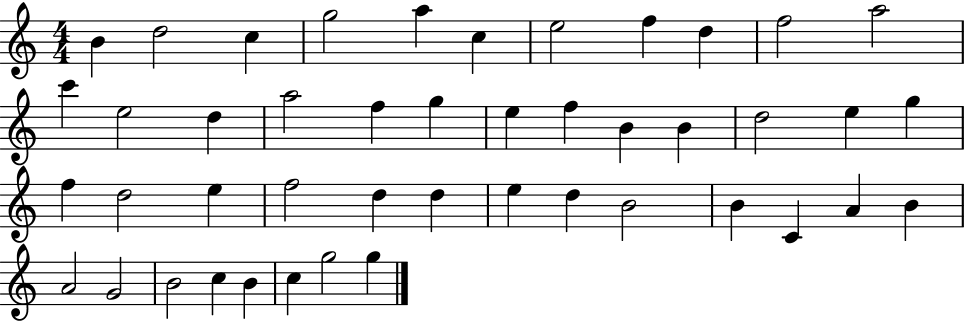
B4/q D5/h C5/q G5/h A5/q C5/q E5/h F5/q D5/q F5/h A5/h C6/q E5/h D5/q A5/h F5/q G5/q E5/q F5/q B4/q B4/q D5/h E5/q G5/q F5/q D5/h E5/q F5/h D5/q D5/q E5/q D5/q B4/h B4/q C4/q A4/q B4/q A4/h G4/h B4/h C5/q B4/q C5/q G5/h G5/q